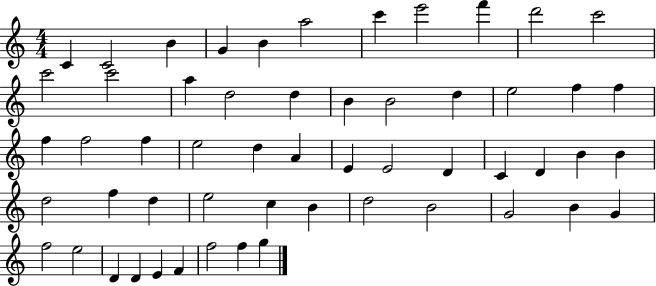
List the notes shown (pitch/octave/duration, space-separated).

C4/q C4/h B4/q G4/q B4/q A5/h C6/q E6/h F6/q D6/h C6/h C6/h C6/h A5/q D5/h D5/q B4/q B4/h D5/q E5/h F5/q F5/q F5/q F5/h F5/q E5/h D5/q A4/q E4/q E4/h D4/q C4/q D4/q B4/q B4/q D5/h F5/q D5/q E5/h C5/q B4/q D5/h B4/h G4/h B4/q G4/q F5/h E5/h D4/q D4/q E4/q F4/q F5/h F5/q G5/q